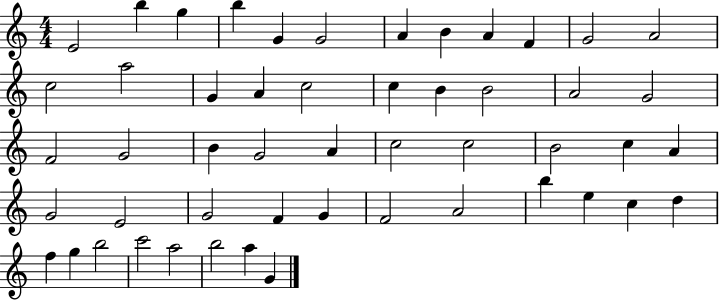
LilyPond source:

{
  \clef treble
  \numericTimeSignature
  \time 4/4
  \key c \major
  e'2 b''4 g''4 | b''4 g'4 g'2 | a'4 b'4 a'4 f'4 | g'2 a'2 | \break c''2 a''2 | g'4 a'4 c''2 | c''4 b'4 b'2 | a'2 g'2 | \break f'2 g'2 | b'4 g'2 a'4 | c''2 c''2 | b'2 c''4 a'4 | \break g'2 e'2 | g'2 f'4 g'4 | f'2 a'2 | b''4 e''4 c''4 d''4 | \break f''4 g''4 b''2 | c'''2 a''2 | b''2 a''4 g'4 | \bar "|."
}